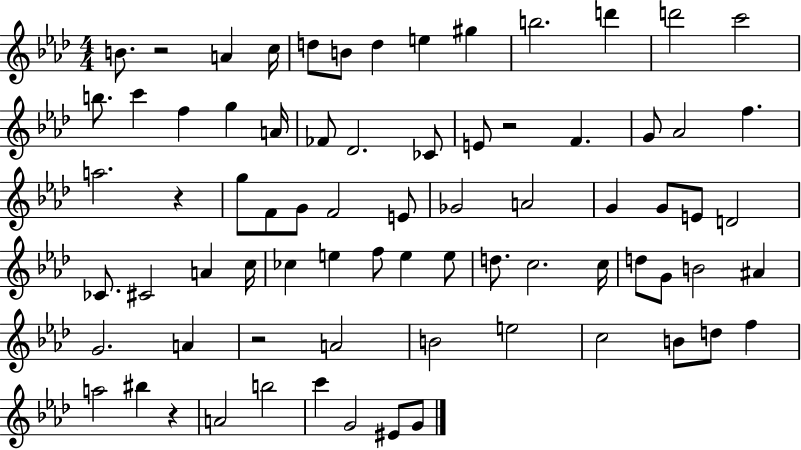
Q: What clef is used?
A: treble